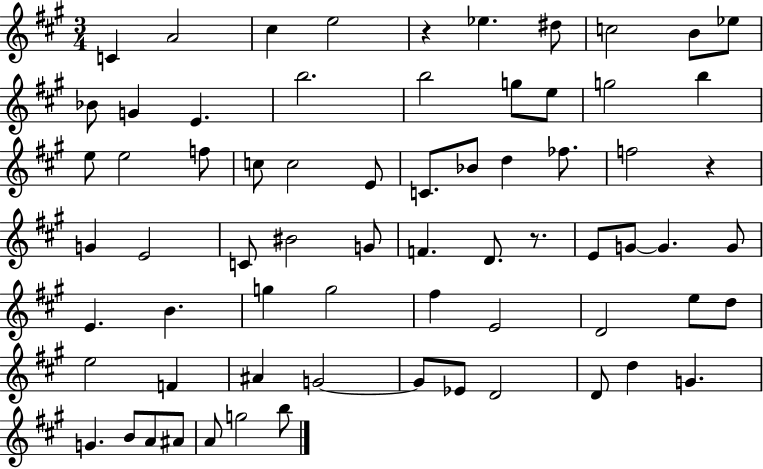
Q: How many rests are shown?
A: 3